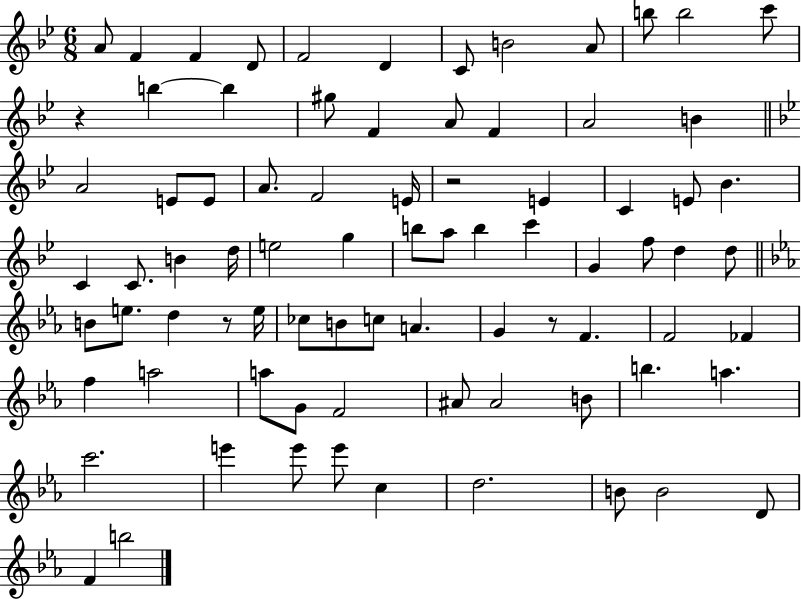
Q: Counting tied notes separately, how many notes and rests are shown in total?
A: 81